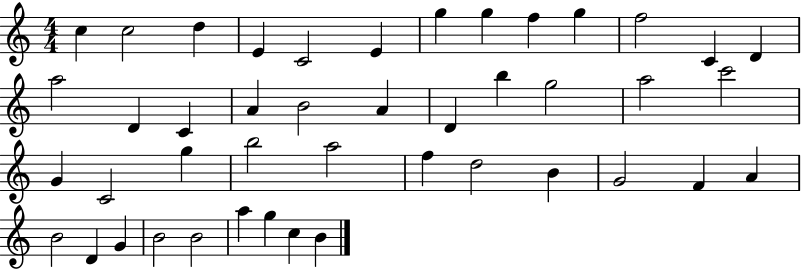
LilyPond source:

{
  \clef treble
  \numericTimeSignature
  \time 4/4
  \key c \major
  c''4 c''2 d''4 | e'4 c'2 e'4 | g''4 g''4 f''4 g''4 | f''2 c'4 d'4 | \break a''2 d'4 c'4 | a'4 b'2 a'4 | d'4 b''4 g''2 | a''2 c'''2 | \break g'4 c'2 g''4 | b''2 a''2 | f''4 d''2 b'4 | g'2 f'4 a'4 | \break b'2 d'4 g'4 | b'2 b'2 | a''4 g''4 c''4 b'4 | \bar "|."
}